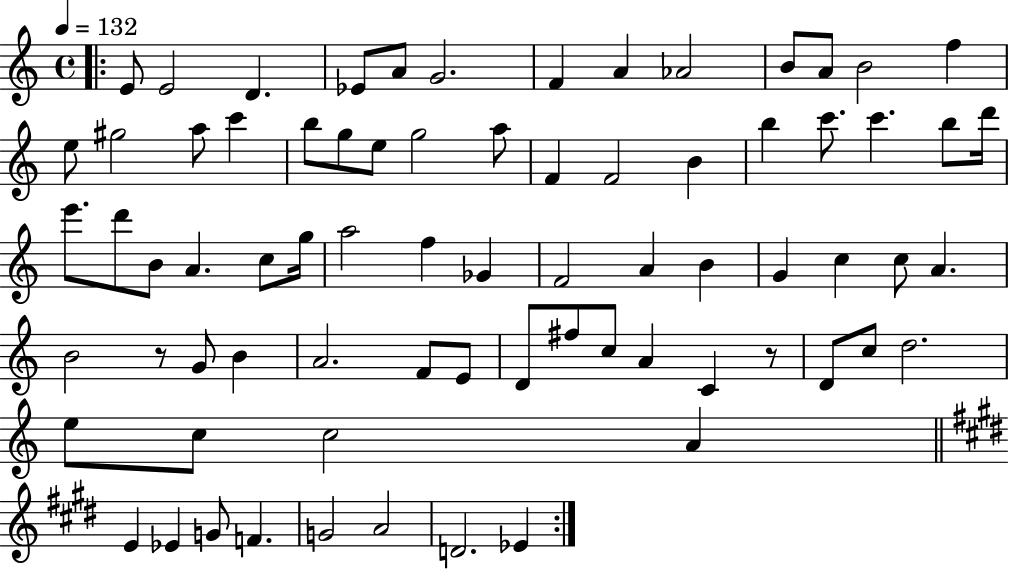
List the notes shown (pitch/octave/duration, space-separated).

E4/e E4/h D4/q. Eb4/e A4/e G4/h. F4/q A4/q Ab4/h B4/e A4/e B4/h F5/q E5/e G#5/h A5/e C6/q B5/e G5/e E5/e G5/h A5/e F4/q F4/h B4/q B5/q C6/e. C6/q. B5/e D6/s E6/e. D6/e B4/e A4/q. C5/e G5/s A5/h F5/q Gb4/q F4/h A4/q B4/q G4/q C5/q C5/e A4/q. B4/h R/e G4/e B4/q A4/h. F4/e E4/e D4/e F#5/e C5/e A4/q C4/q R/e D4/e C5/e D5/h. E5/e C5/e C5/h A4/q E4/q Eb4/q G4/e F4/q. G4/h A4/h D4/h. Eb4/q